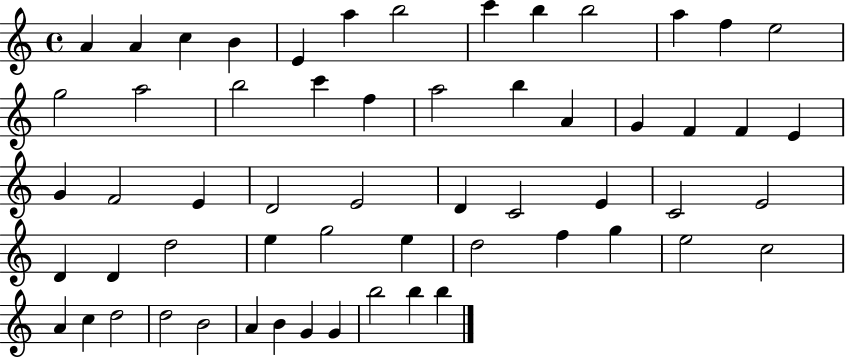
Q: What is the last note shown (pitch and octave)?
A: B5